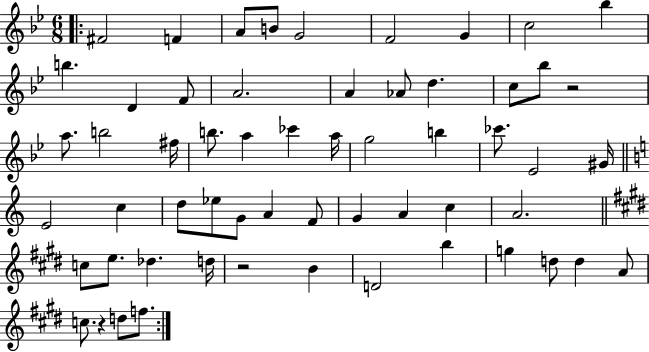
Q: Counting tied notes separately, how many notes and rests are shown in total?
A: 58